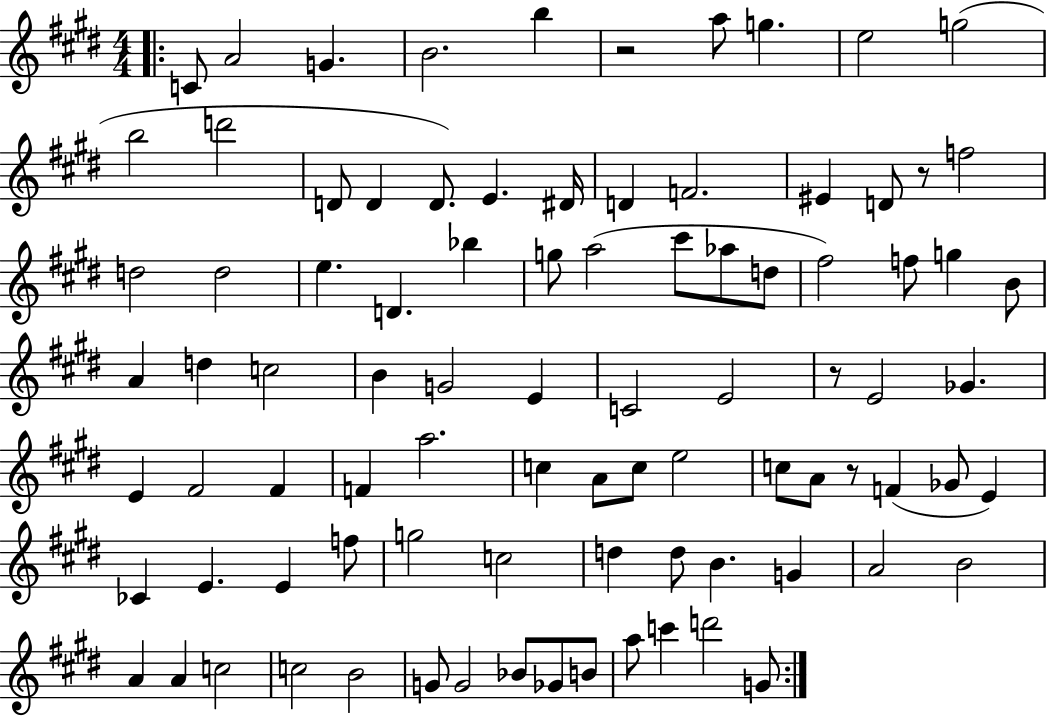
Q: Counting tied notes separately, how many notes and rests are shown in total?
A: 89